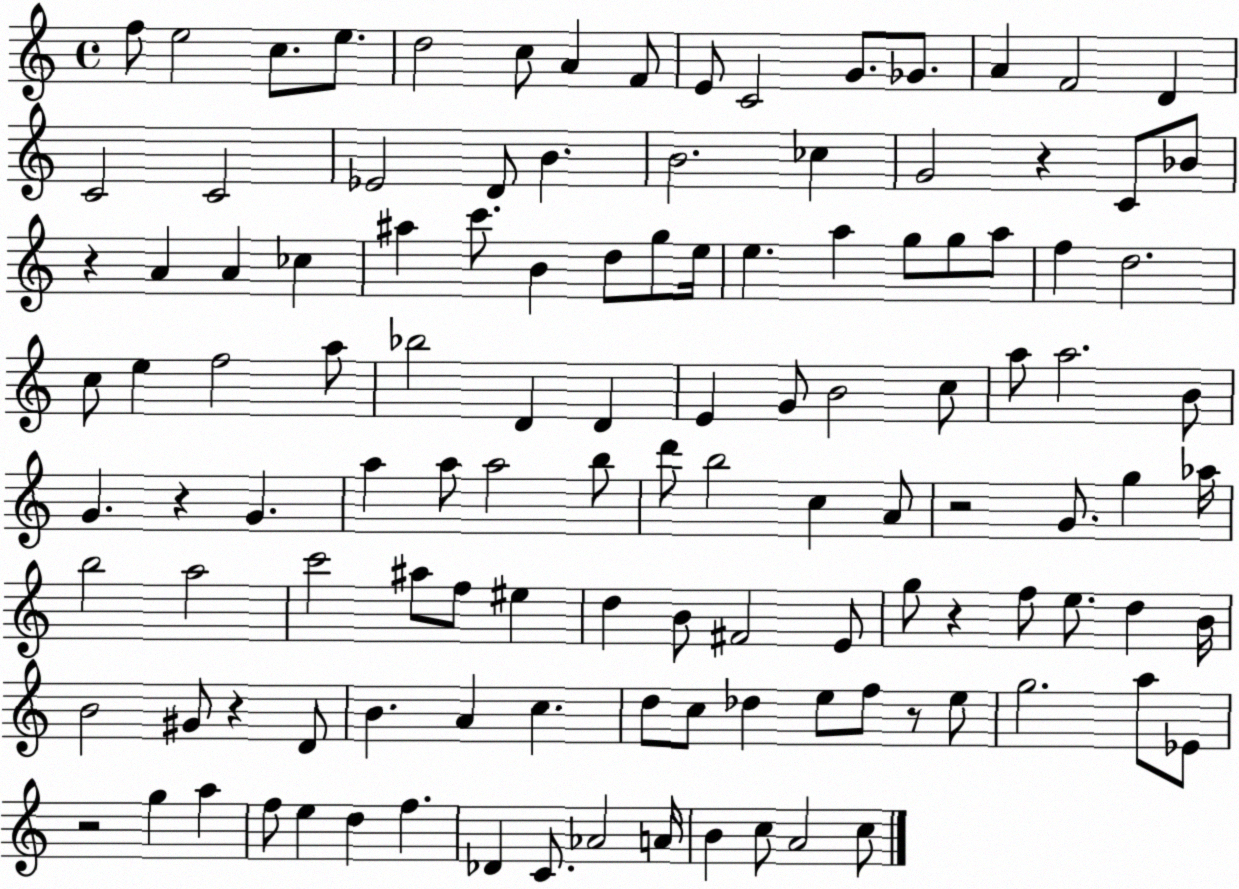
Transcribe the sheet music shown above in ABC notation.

X:1
T:
M:C
L:1/8
K:C
f e4 c3/2 e3/2 | d4 c A2 F | E C4 G3/2 _G3/2 | A2 F4 D2 |
C4 C4 | _E4 D B3 | B6 _c2 | G4 z2 C _B |
z2 A2 A2 _c2 | ^a2 c'3/2 B2 d g e/2 | e3 a2 g g a | f2 d6 |
c e2 f4 a | _b4 D2 D2 | E2 G B4 c | a a6 B |
G3 z2 G3 | a2 a a4 b | d' b4 c2 A | z4 G3/2 g2 _a/2 |
b4 a4 | c'4 ^a f ^e2 | d2 B ^F4 E | g z2 f e3/2 d2 B/2 |
B4 ^G z2 D | B3 A2 c3 | d c _d2 e f z e | g6 a _E |
z4 g2 a2 | f e2 d2 f3 | _D2 C3/2 _A4 =A/2 | B2 c A4 c |]